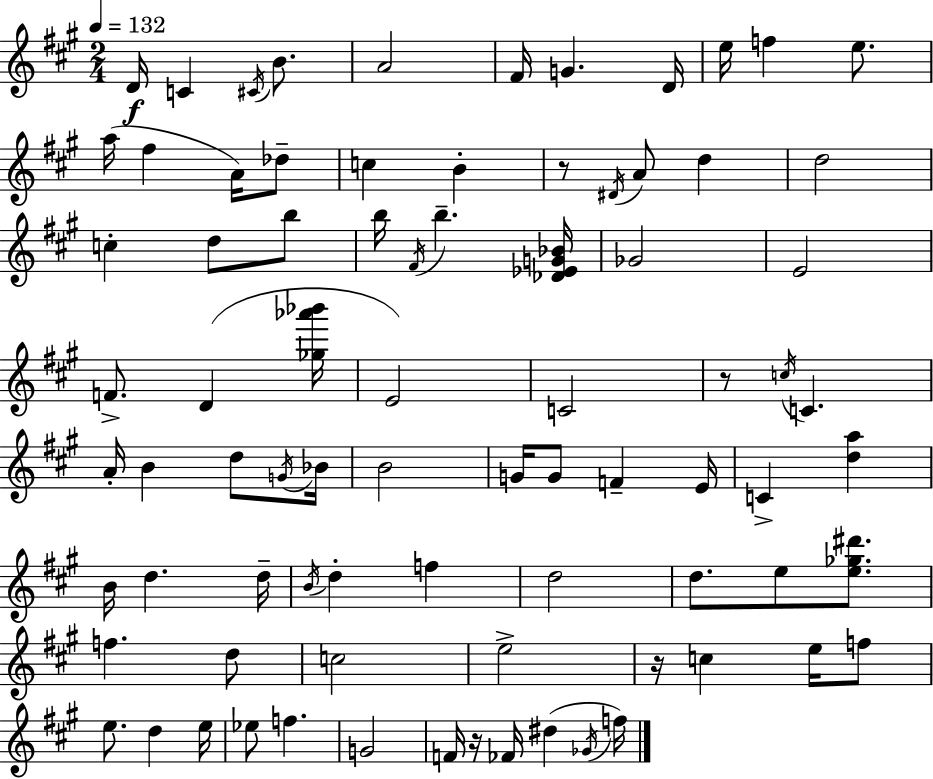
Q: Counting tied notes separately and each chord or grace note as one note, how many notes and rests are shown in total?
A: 81